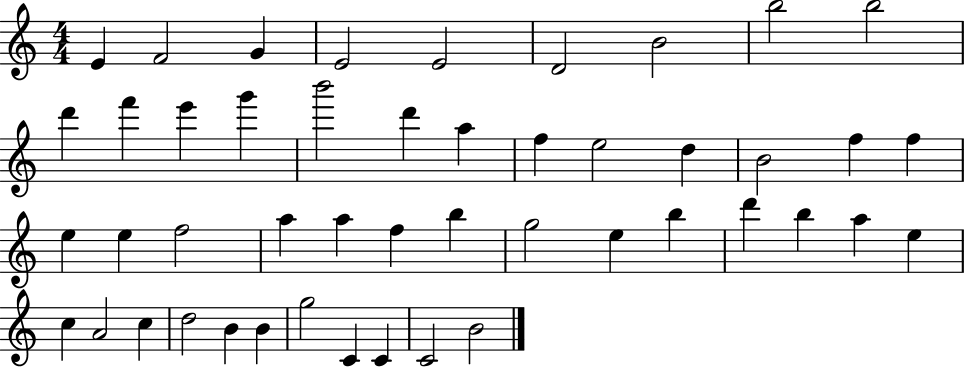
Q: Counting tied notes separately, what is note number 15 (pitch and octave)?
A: D6